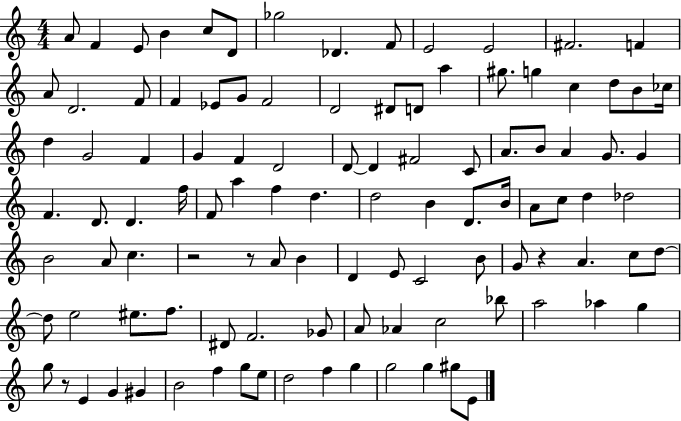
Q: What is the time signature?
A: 4/4